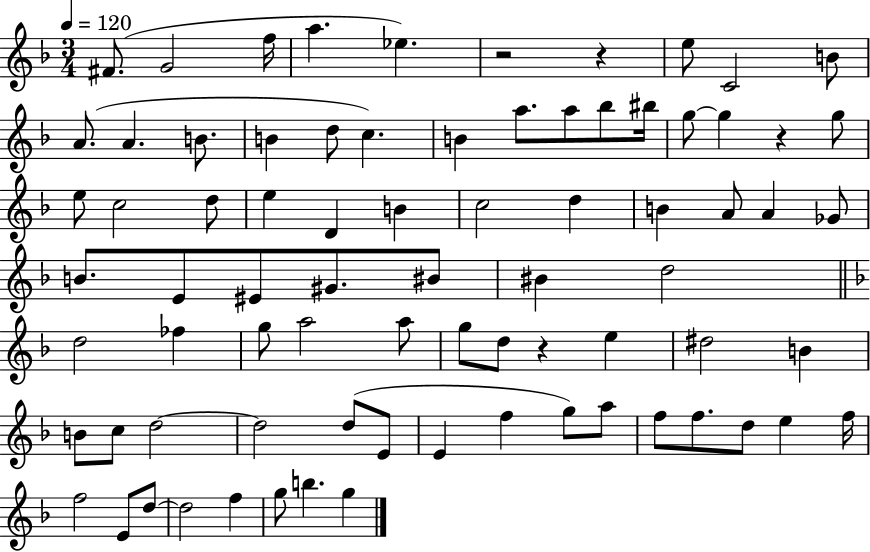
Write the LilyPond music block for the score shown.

{
  \clef treble
  \numericTimeSignature
  \time 3/4
  \key f \major
  \tempo 4 = 120
  fis'8.( g'2 f''16 | a''4. ees''4.) | r2 r4 | e''8 c'2 b'8 | \break a'8.( a'4. b'8. | b'4 d''8 c''4.) | b'4 a''8. a''8 bes''8 bis''16 | g''8~ g''4 r4 g''8 | \break e''8 c''2 d''8 | e''4 d'4 b'4 | c''2 d''4 | b'4 a'8 a'4 ges'8 | \break b'8. e'8 eis'8 gis'8. bis'8 | bis'4 d''2 | \bar "||" \break \key d \minor d''2 fes''4 | g''8 a''2 a''8 | g''8 d''8 r4 e''4 | dis''2 b'4 | \break b'8 c''8 d''2~ | d''2 d''8( e'8 | e'4 f''4 g''8) a''8 | f''8 f''8. d''8 e''4 f''16 | \break f''2 e'8 d''8~ | d''2 f''4 | g''8 b''4. g''4 | \bar "|."
}